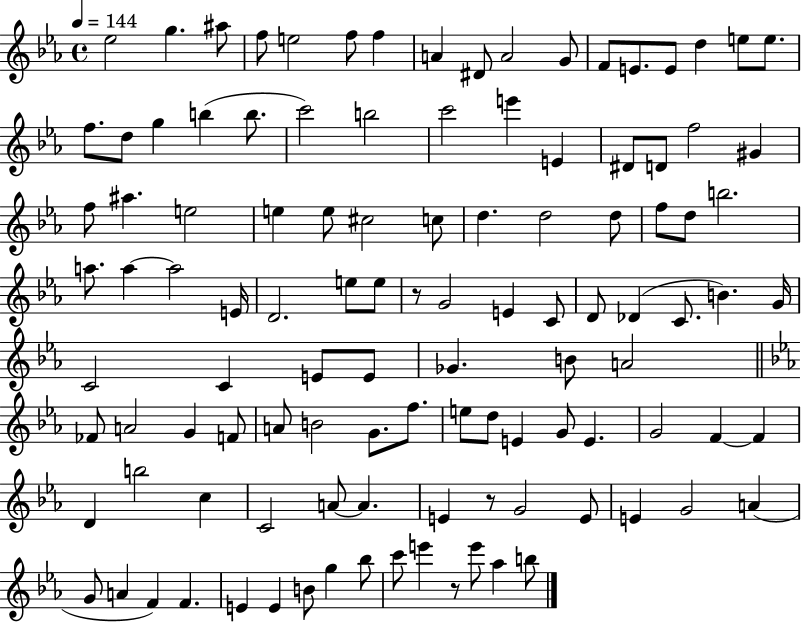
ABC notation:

X:1
T:
M:C
L:1/8
Q:1/4=144
K:Eb
e4 g3 ^a | f =e4 f f2 | =A2 ^D =A4 G | F =E3/2 =E d2 =e =e3/2 |
f3/2 d g2 (=b2 =b3/2 | c'4) =b4 | c'4 =e'2 =E2 | ^D =D f4 ^G2 |
f ^a3 =e4 | =e2 =e ^c4 =c | d3 d4 d | f d =b6 |
=a3/2 =a2- =a4 =E/2 | D6 =e =e | z G4 =E2 C | D (_D2 C3/2 =B3) G/2 |
C4 C2 =E =E | _G3 =B =A4 ||
K:Cm
_F =A4 G2 =F | =A =B4 G3/2 f3/2 | =e d =E2 G =E3 | G4 F2- F2 |
D2 =b4 c2 | C4 =A- =A3 | =E2 z G4 =E | =E2 G4 (=A2 |
G =A2 F2) F3 | =E2 =E2 =B g2 _b | c' =e'2 z =e' a2 =b |]